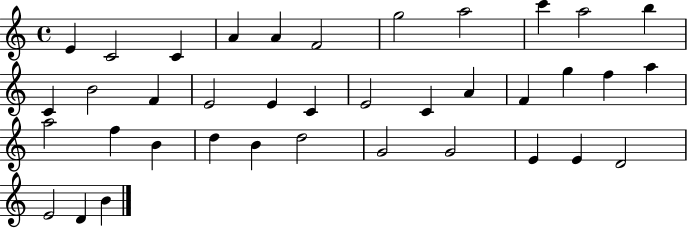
X:1
T:
M:C
L:1/8
K:C
E2 C4 C2 | A2 A2 F4 | g4 a4 | c'2 a4 b2 |
C2 B4 F2 | E4 E2 C2 | E4 C2 A2 | F2 g2 f2 a2 |
a4 f2 B2 | d2 B2 d4 | G4 G4 | E2 E2 D4 |
E4 D2 B2 |]